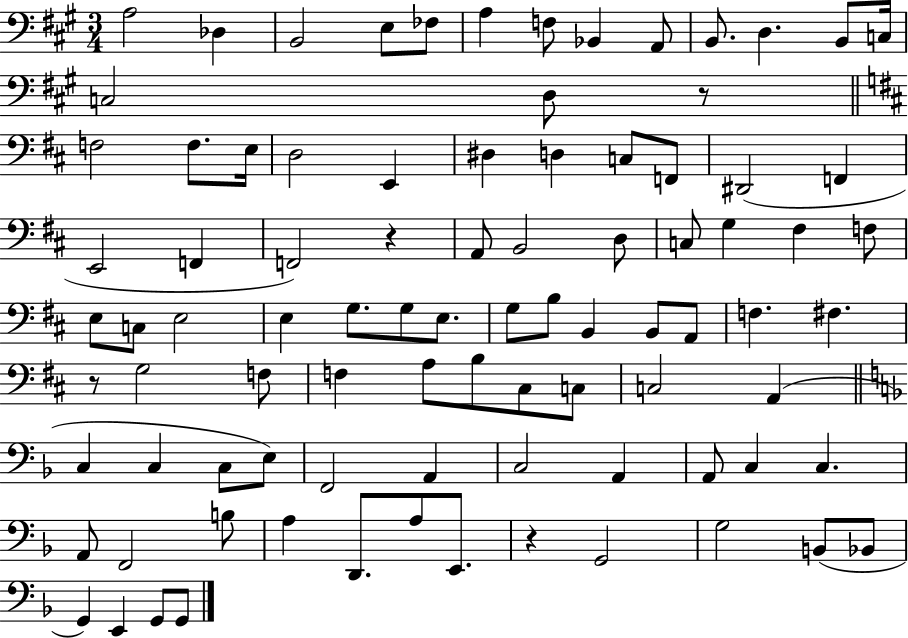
{
  \clef bass
  \numericTimeSignature
  \time 3/4
  \key a \major
  a2 des4 | b,2 e8 fes8 | a4 f8 bes,4 a,8 | b,8. d4. b,8 c16 | \break c2 d8 r8 | \bar "||" \break \key d \major f2 f8. e16 | d2 e,4 | dis4 d4 c8 f,8 | dis,2( f,4 | \break e,2 f,4 | f,2) r4 | a,8 b,2 d8 | c8 g4 fis4 f8 | \break e8 c8 e2 | e4 g8. g8 e8. | g8 b8 b,4 b,8 a,8 | f4. fis4. | \break r8 g2 f8 | f4 a8 b8 cis8 c8 | c2 a,4( | \bar "||" \break \key f \major c4 c4 c8 e8) | f,2 a,4 | c2 a,4 | a,8 c4 c4. | \break a,8 f,2 b8 | a4 d,8. a8 e,8. | r4 g,2 | g2 b,8( bes,8 | \break g,4) e,4 g,8 g,8 | \bar "|."
}